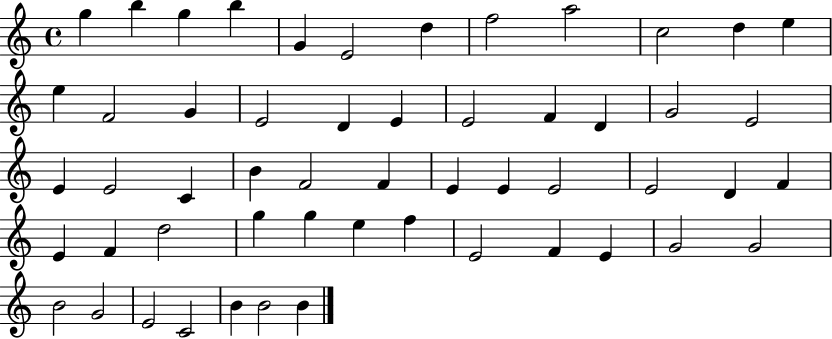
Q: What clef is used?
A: treble